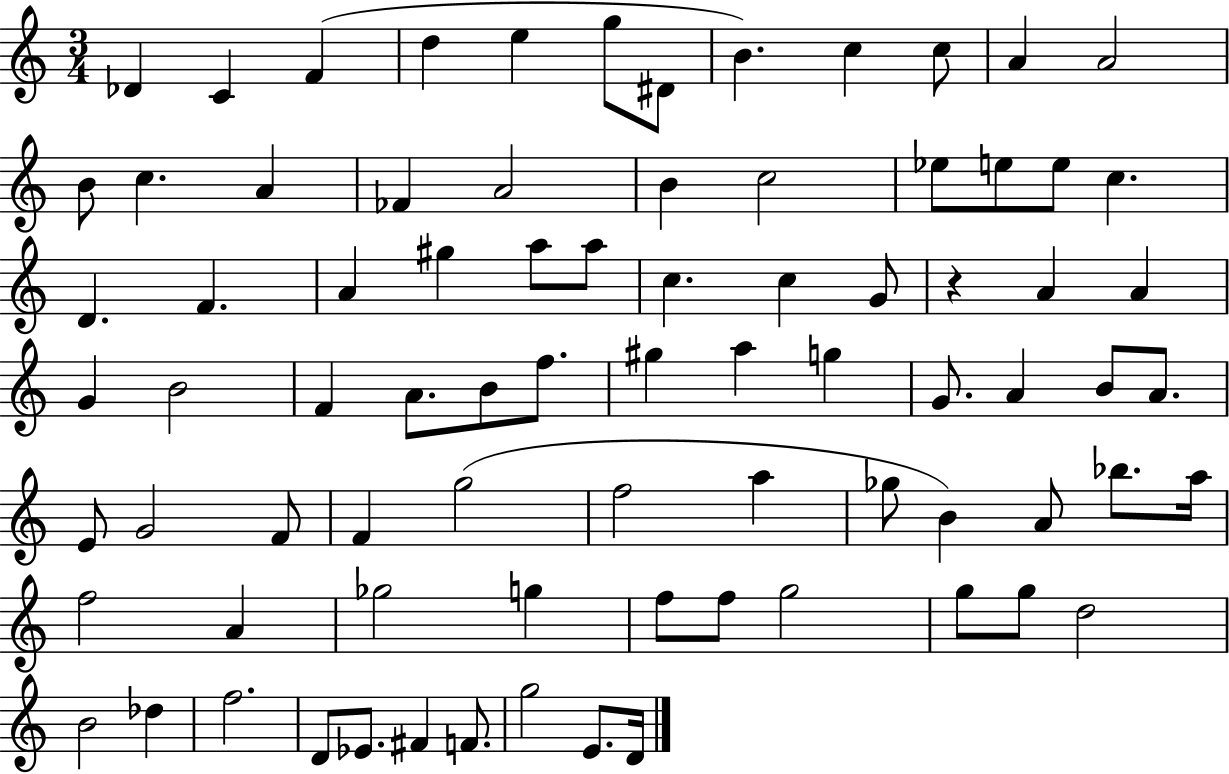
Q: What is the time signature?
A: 3/4